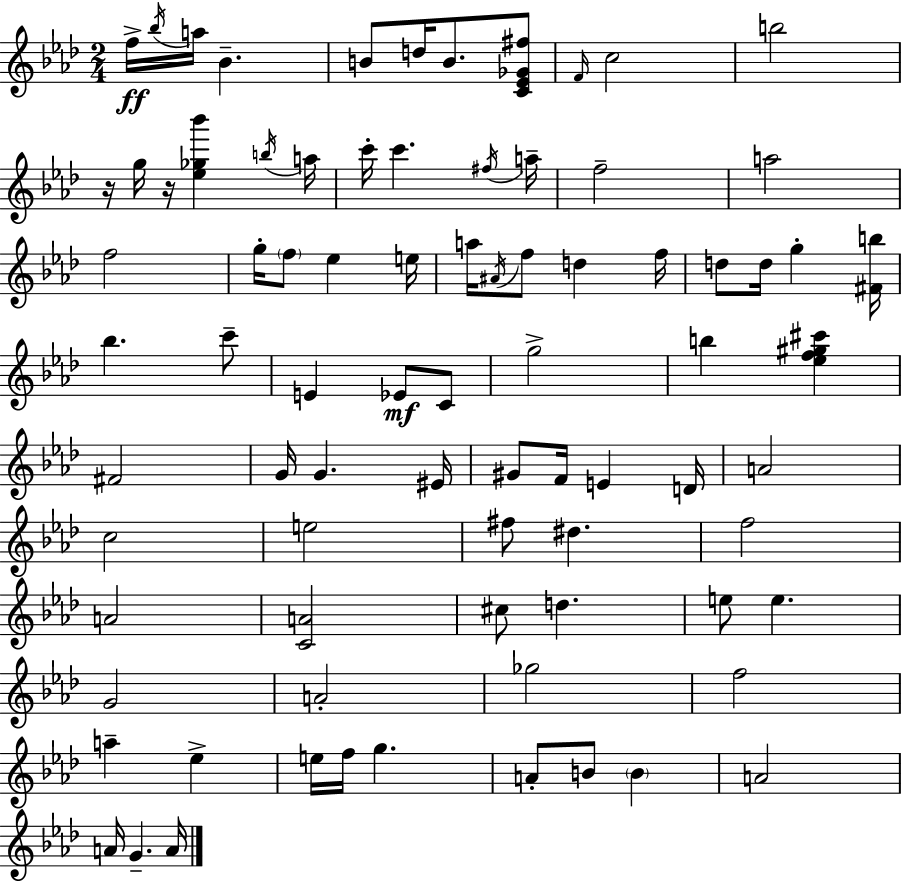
F5/s {Bb5/s} A5/s Bb4/q. B4/e D5/s B4/e. [C4,Eb4,Gb4,F#5]/e {F4/s} C5/h B5/h R/s G5/s R/s [Eb5,Gb5,Bb6]/q {B5/s} A5/s C6/s C6/q. {F#5/s} A5/s F5/h A5/h F5/h G5/s F5/e Eb5/q E5/s A5/s {A#4/s} F5/e D5/q F5/s D5/e D5/s G5/q [F#4,B5]/s Bb5/q. C6/e E4/q Eb4/e C4/e G5/h B5/q [Eb5,F5,G#5,C#6]/q F#4/h G4/s G4/q. E#4/s G#4/e F4/s E4/q D4/s A4/h C5/h E5/h F#5/e D#5/q. F5/h A4/h [C4,A4]/h C#5/e D5/q. E5/e E5/q. G4/h A4/h Gb5/h F5/h A5/q Eb5/q E5/s F5/s G5/q. A4/e B4/e B4/q A4/h A4/s G4/q. A4/s